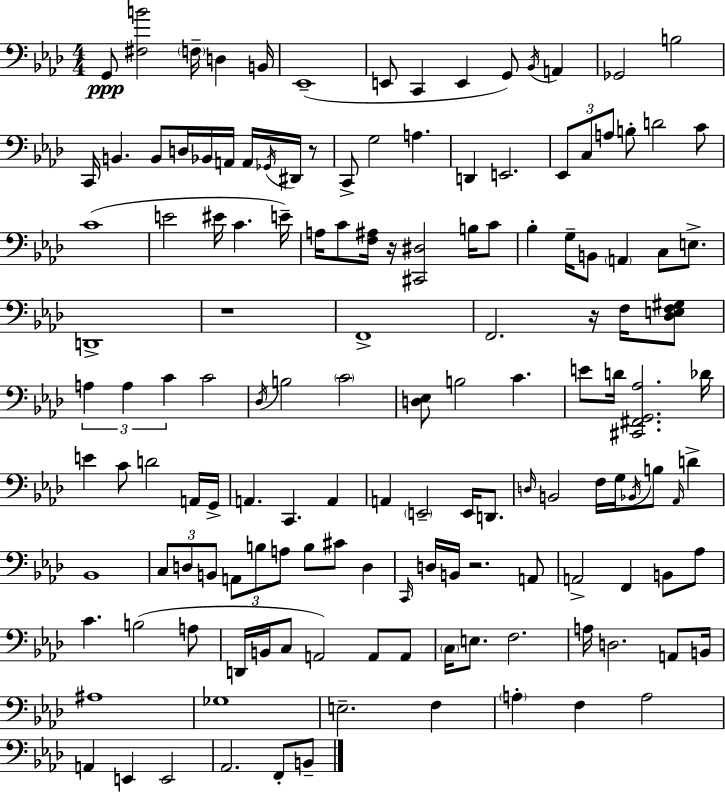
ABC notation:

X:1
T:
M:4/4
L:1/8
K:Fm clef=bass
!ppp!G,, [^F,=B]4 !tenuto!=F,/2 =D,2 =B,,/2 | (!tenuto!E,,8 | =E,, C,,2 =E,,2 G,,) {/B,,/2} =A,,2 | _G,,4 =B,4 |
C,,/2 =B,,3 =B,, =D,/2 _B,,/2 =A,,/2 =A,,/2 {/_G,,/2} ^D,,/2 z | !accent!C,, G,4 =A,3 | =D,,2 =E,,6 | (3E,, C, =A, .=B, =D4 C |
(C8 | =E4 ^E/2 C3 !tenuto!=E/2) | =A,/2 C [F,^A,]/2 z/2 [^C,,^D,]4 =B,/2 =C | .B,2 !tenuto!G,/2 =B,, =A,,2 C, !accent!=E,3/2 |
!accent!=D,,8 | z8 | !accent!F,,8 | F,,6 z/2 F,/2 [D,=E,F,^G,] |
(3=A,2 =A,2 C2 C4 | {/D,/2} =B,4 C4 | [=D,E,] =B,4 C3 | =E =D/2 [^C,,^F,,G,,A,]6 _D/2 |
=E2 C =D4 =A,,/2 !accent!G,,/2 | =A,,3 C,,3 =A,,2 | =A,,2 !tenuto!=E,,4 =E,,/2 =D,,3/2 | {=D,/2} =B,,4 F,/2 G,/2 {/_B,,/2} =B, {A,,/2} !accent!=D2 |
B,,8 | (3C, =D, =B,, (3=A,, =B, =A, =B, ^C =D,2 | {C,,/2} =D,/2 =B,,/2 z6 =A,, | !accent!=A,,4 F,,2 =B,, _A, |
C3 (=B,4 =A, | =D,,/2 =B,,/2 C, =A,,4) =A,, =A,, | C,/2 =E,3/2 F,6 | =A,/2 =D,6 =A,, =B,,/2 |
^A,8 | _G,8 | !tenuto!=E,6 F,2 | .=A,2 F,2 =A,4 |
=A,,2 =E,,2 =E,,4 | A,,6 .F,, !tenuto!=B,, |]